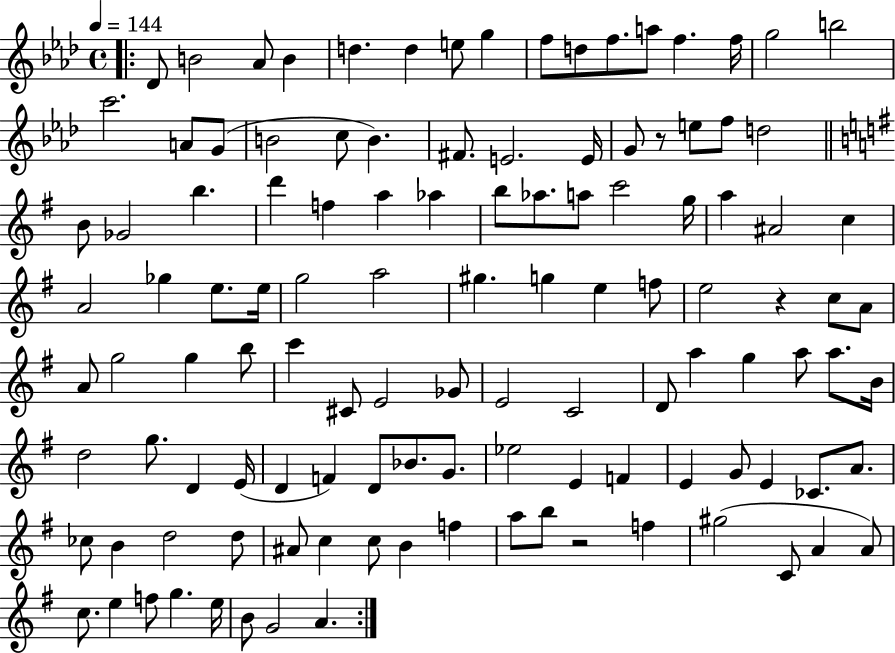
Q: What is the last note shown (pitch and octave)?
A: A4